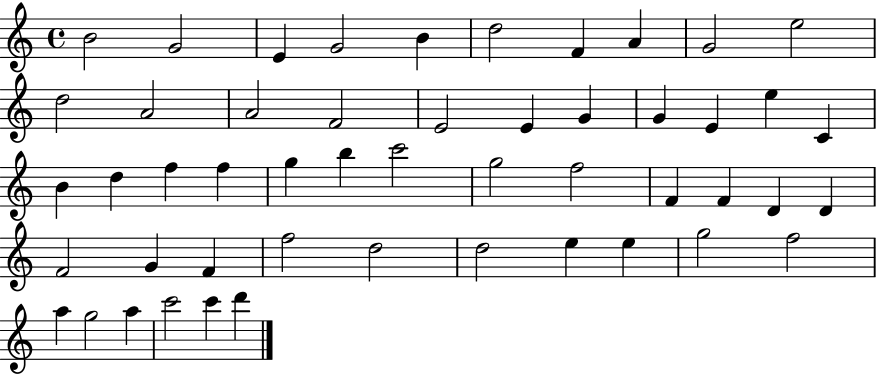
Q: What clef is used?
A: treble